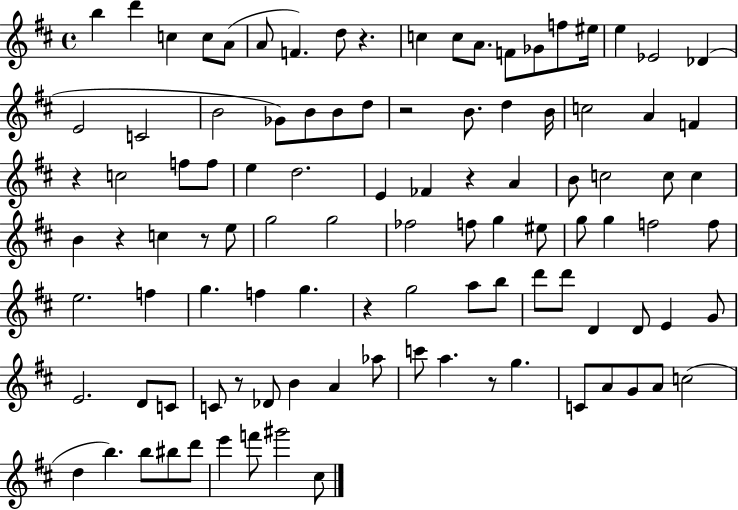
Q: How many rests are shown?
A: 9